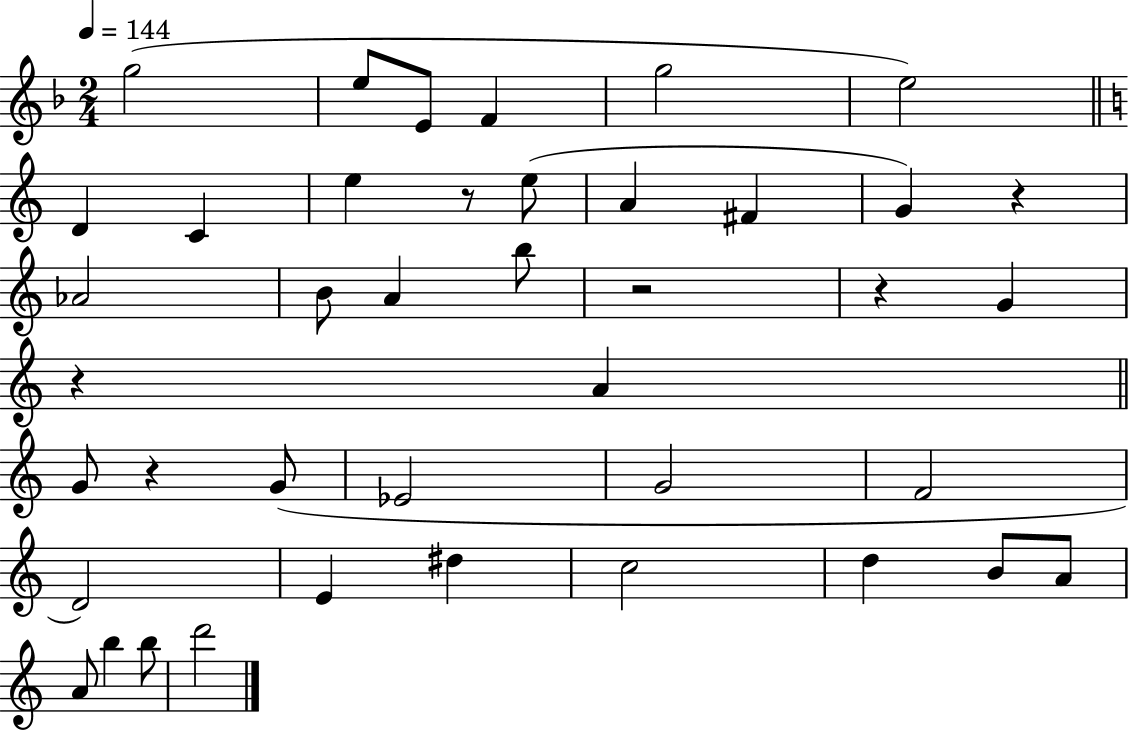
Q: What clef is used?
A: treble